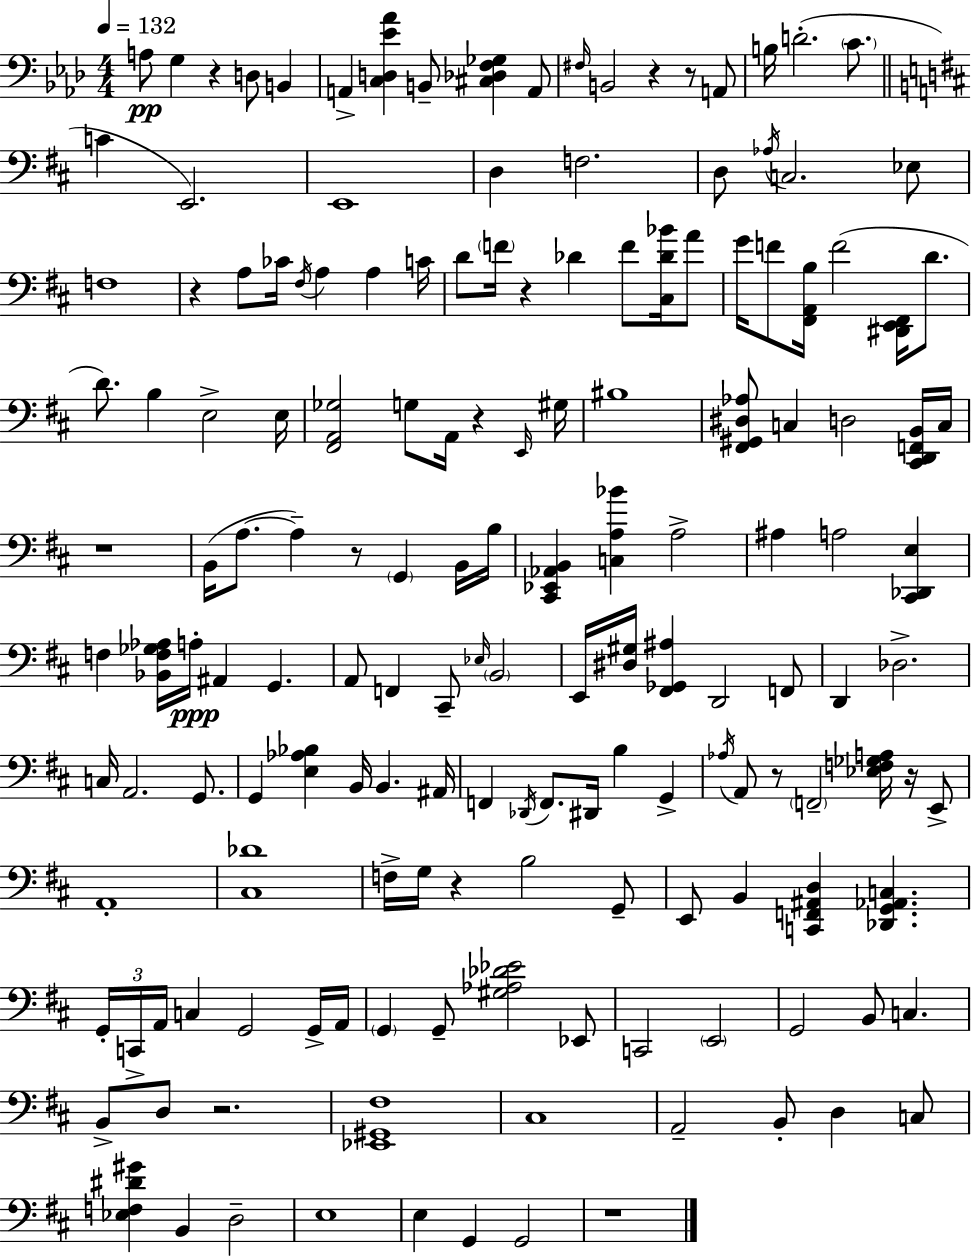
{
  \clef bass
  \numericTimeSignature
  \time 4/4
  \key aes \major
  \tempo 4 = 132
  a8\pp g4 r4 d8 b,4 | a,4-> <c d ees' aes'>4 b,8-- <cis des f ges>4 a,8 | \grace { fis16 } b,2 r4 r8 a,8 | b16 d'2.-.( \parenthesize c'8. | \break \bar "||" \break \key d \major c'4 e,2.) | e,1 | d4 f2. | d8 \acciaccatura { aes16 } c2. ees8 | \break f1 | r4 a8 ces'16 \acciaccatura { fis16 } a4 a4 c'16 | d'8 \parenthesize f'16 r4 des'4 f'8 <cis des' bes'>16 a'8 | g'16 f'8 <fis, a, b>16 f'2( <dis, e, fis,>16 d'8. | \break d'8.) b4 e2-> e16 | <fis, a, ges>2 g8 a,16 r4 \grace { e,16 } gis16 | bis1 | <fis, gis, dis aes>8 c4 d2 <cis, d, f, b,>16 c16 | \break r1 | b,16( a8.~ a4--) r8 \parenthesize g,4 b,16 b16 | <cis, ees, aes, b,>4 <c a bes'>4 a2-> | ais4 a2 <cis, des, e>4 | \break f4 <bes, f ges aes>16 a16-.\ppp ais,4 g,4. | a,8 f,4 cis,8-- \grace { ees16 } \parenthesize b,2 | e,16 <dis gis>16 <fis, ges, ais>4 d,2 f,8 | d,4 des2.-> | \break c16 a,2. g,8. | g,4 <e aes bes>4 b,16 b,4. ais,16 | f,4 \acciaccatura { des,16 } f,8. dis,16 b4 g,4-> | \acciaccatura { aes16 } a,8 r8 \parenthesize f,2-- <ees f ges a>16 r16 e,8-> | \break a,1-. | <cis des'>1 | f16-> g16 r4 b2 g,8-- | e,8 b,4 <c, f, ais, d>4 <des, g, aes, c>4. | \break \tuplet 3/2 { g,16-. c,16-> a,16 } c4 g,2 g,16-> a,16 | \parenthesize g,4 g,8-- <gis aes des' ees'>2 ees,8 | c,2 \parenthesize e,2 | g,2 b,8 c4. | \break b,8-> d8 r2. | <ees, gis, fis>1 | cis1 | a,2-- b,8-. d4 c8 | \break <ees f dis' gis'>4 b,4 d2-- | e1 | e4 g,4 g,2 | r1 | \break \bar "|."
}